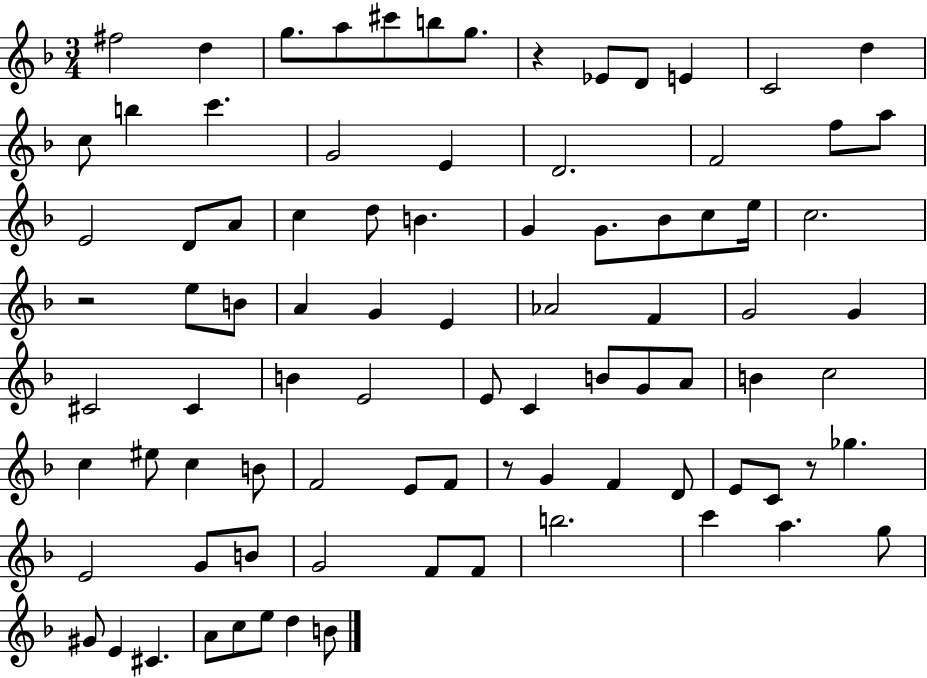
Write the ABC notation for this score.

X:1
T:
M:3/4
L:1/8
K:F
^f4 d2 | g3/2 a ^c' =b g3/2 | z2 _E D =E2 | C4 d2 |
c =b2 c'3 | G4 E2 | D6 | F4 f a |
E4 D A | c2 d =B3 | G2 G3/2 B c e/2 | c6 |
z4 e =B | A2 G2 E2 | _A4 F2 | G4 G2 |
^C4 ^C2 | =B2 E4 | E C2 =B G A | =B2 c4 |
c2 ^e c2 =B | F4 E F | z G2 F2 D | E C z _g3 |
E4 G =B | G4 F F | =b6 | c'2 a3 g |
^G E2 ^C3 | A c e d2 =B |]